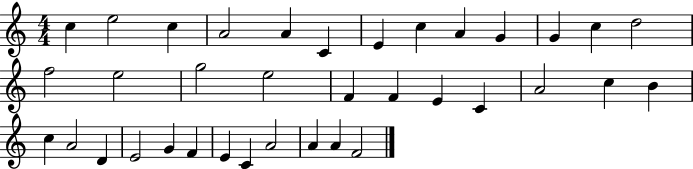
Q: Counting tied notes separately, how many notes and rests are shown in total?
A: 36